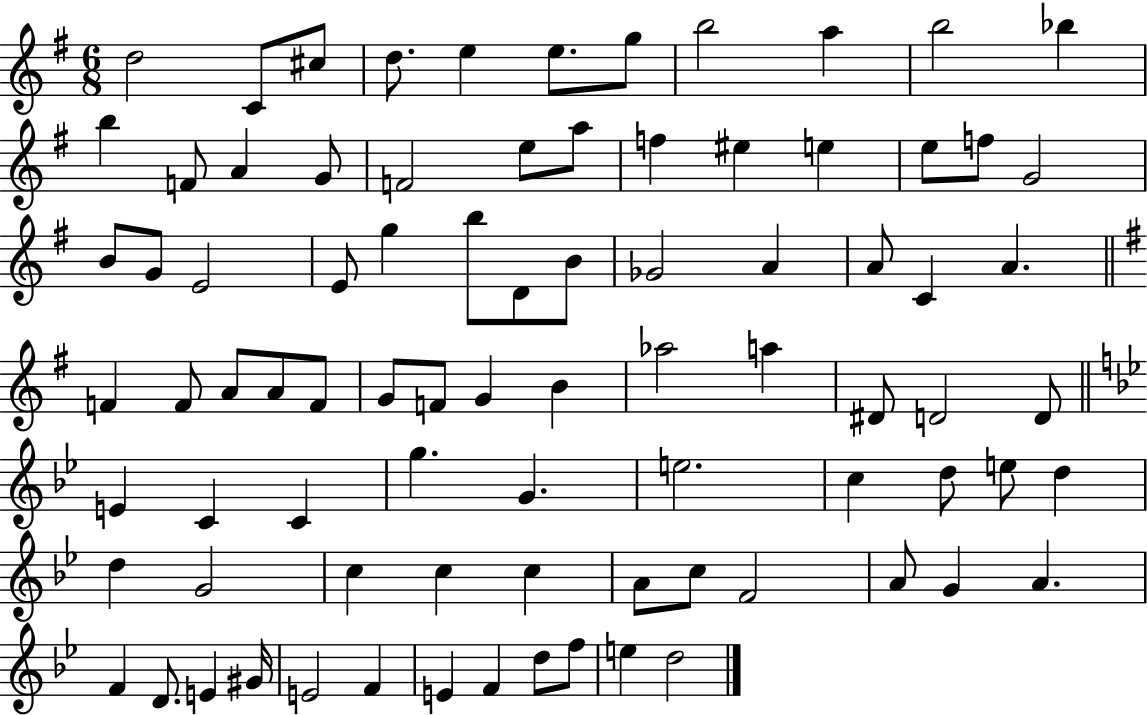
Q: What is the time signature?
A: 6/8